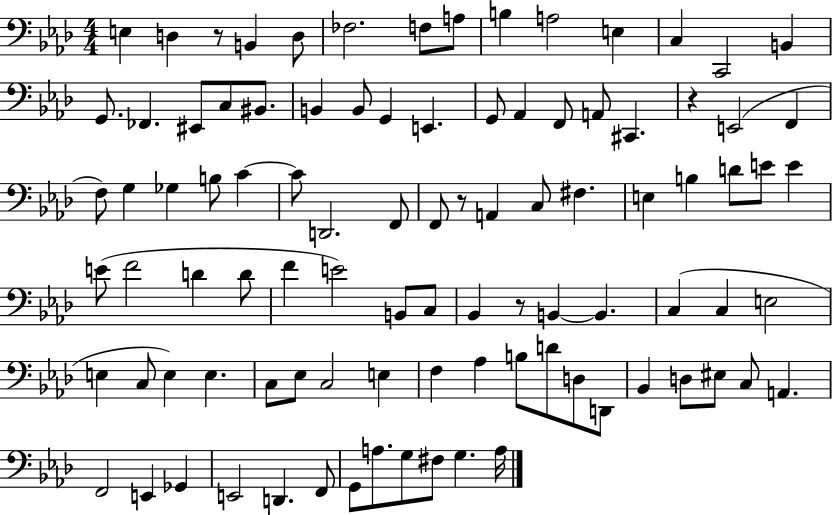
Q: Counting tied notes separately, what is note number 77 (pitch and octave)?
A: E#3